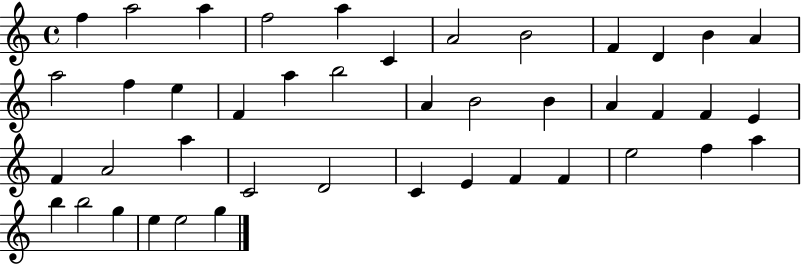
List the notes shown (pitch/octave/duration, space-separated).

F5/q A5/h A5/q F5/h A5/q C4/q A4/h B4/h F4/q D4/q B4/q A4/q A5/h F5/q E5/q F4/q A5/q B5/h A4/q B4/h B4/q A4/q F4/q F4/q E4/q F4/q A4/h A5/q C4/h D4/h C4/q E4/q F4/q F4/q E5/h F5/q A5/q B5/q B5/h G5/q E5/q E5/h G5/q